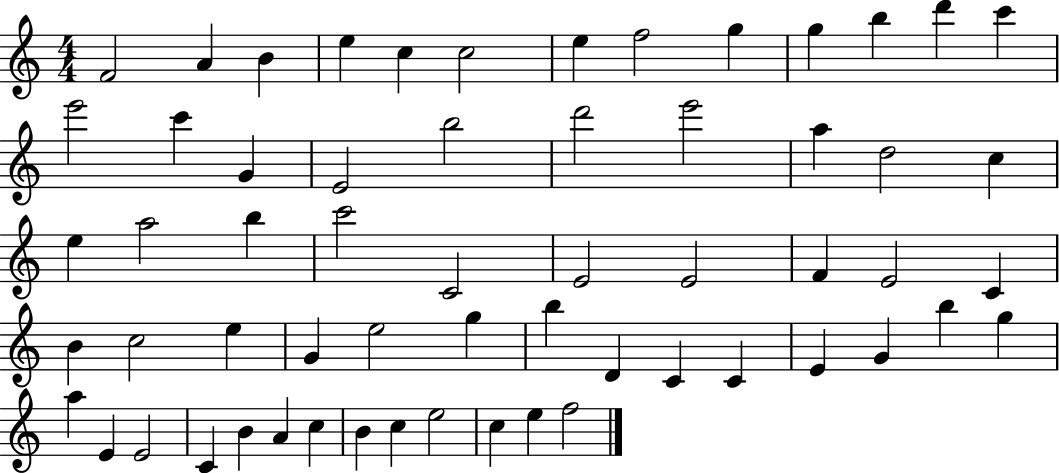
{
  \clef treble
  \numericTimeSignature
  \time 4/4
  \key c \major
  f'2 a'4 b'4 | e''4 c''4 c''2 | e''4 f''2 g''4 | g''4 b''4 d'''4 c'''4 | \break e'''2 c'''4 g'4 | e'2 b''2 | d'''2 e'''2 | a''4 d''2 c''4 | \break e''4 a''2 b''4 | c'''2 c'2 | e'2 e'2 | f'4 e'2 c'4 | \break b'4 c''2 e''4 | g'4 e''2 g''4 | b''4 d'4 c'4 c'4 | e'4 g'4 b''4 g''4 | \break a''4 e'4 e'2 | c'4 b'4 a'4 c''4 | b'4 c''4 e''2 | c''4 e''4 f''2 | \break \bar "|."
}